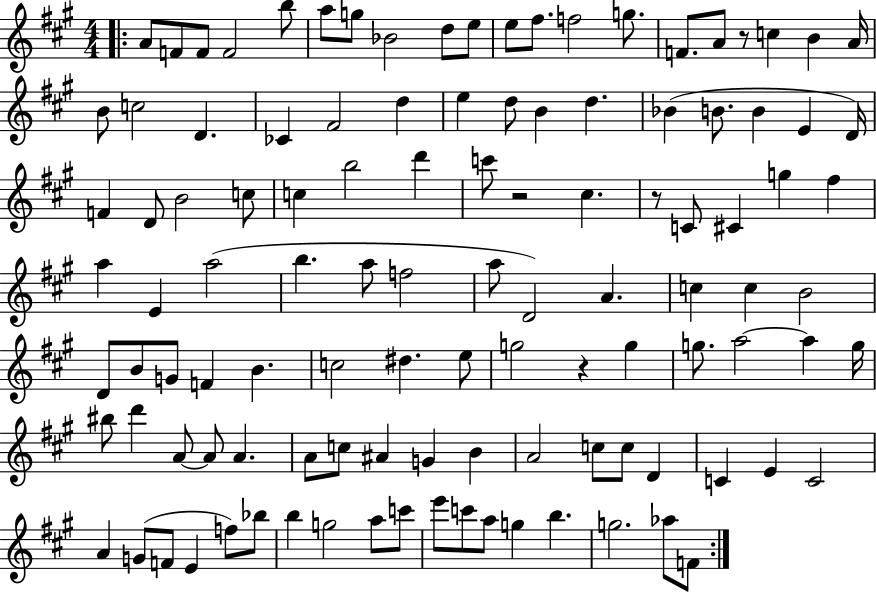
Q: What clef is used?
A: treble